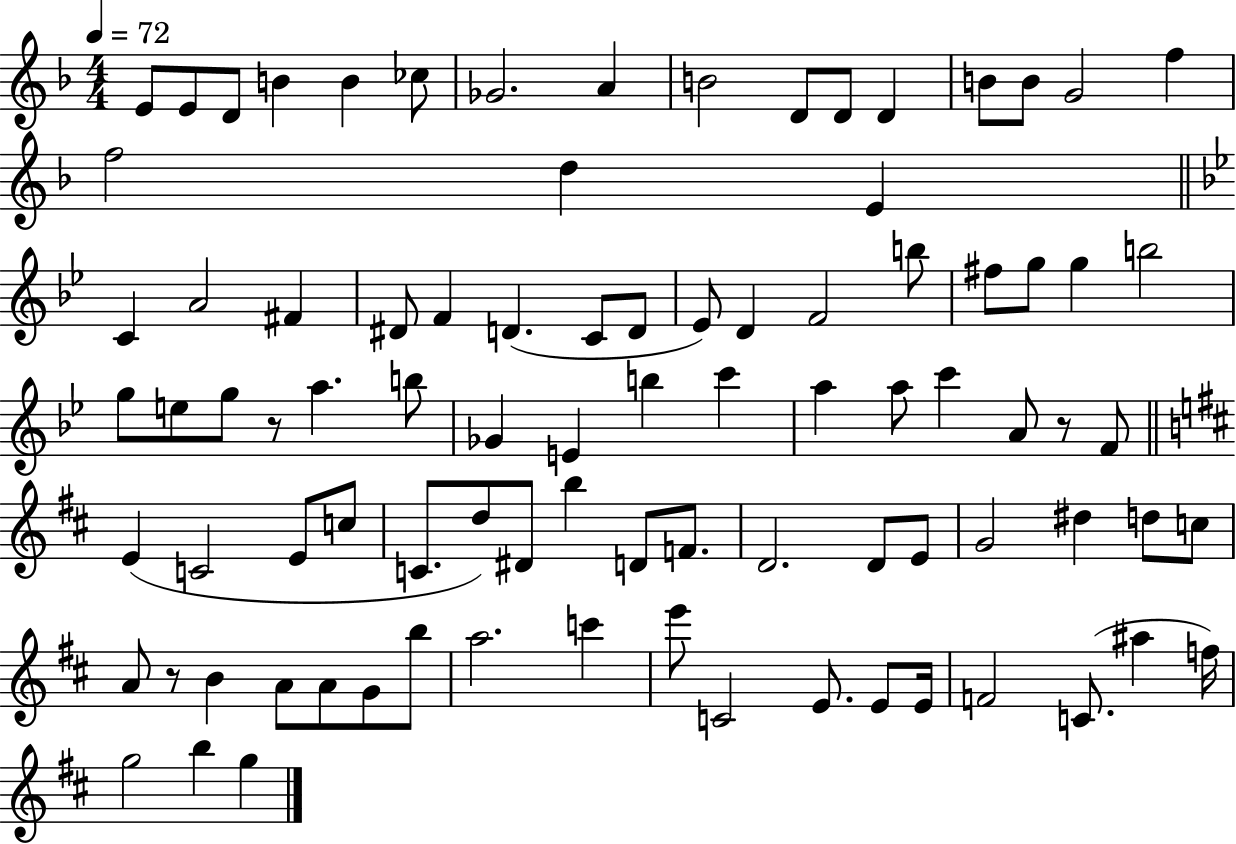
X:1
T:
M:4/4
L:1/8
Q:1/4=72
K:F
E E D =B2 =B2 _c | _G6 A2 | =B4 D D D2 | =B =B G4 f2 |
f4 d2 E2 ||
K:Bb
C2 A4 ^F2 | ^D F2 (=D3 C =D | E) D2 F4 =b | ^f g g2 =b4 |
g =e g z a3 =b | _G2 =E2 =b2 c'2 | a2 a c'2 A z F ||
K:D
(E2 =C4 E =c | =C3/2 d) ^D b2 =D =F3/2 | D6 D E | G4 ^d2 =d =c |
A z B2 A A G b | a6 =c'2 | e' =C4 E3/2 E E/2 | =F4 (=C3/2 ^a2 =f/2) |
g4 b2 g2 |]